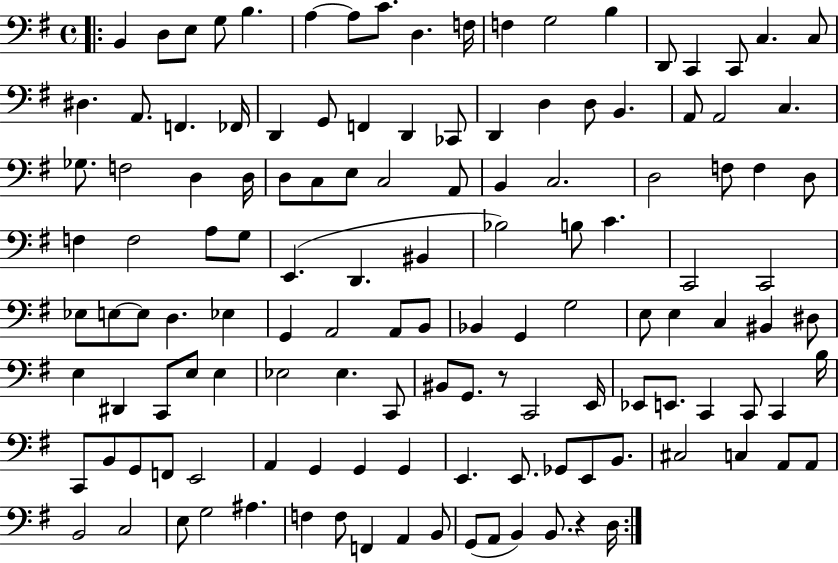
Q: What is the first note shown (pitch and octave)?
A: B2